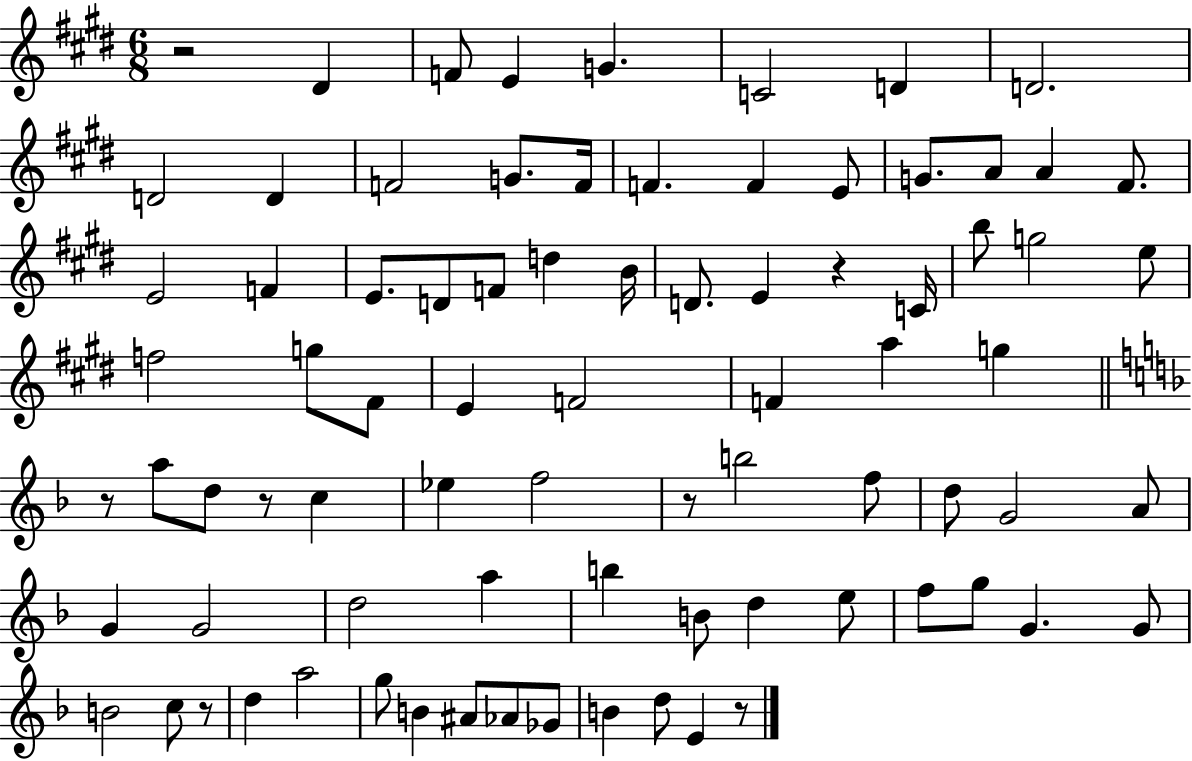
{
  \clef treble
  \numericTimeSignature
  \time 6/8
  \key e \major
  r2 dis'4 | f'8 e'4 g'4. | c'2 d'4 | d'2. | \break d'2 d'4 | f'2 g'8. f'16 | f'4. f'4 e'8 | g'8. a'8 a'4 fis'8. | \break e'2 f'4 | e'8. d'8 f'8 d''4 b'16 | d'8. e'4 r4 c'16 | b''8 g''2 e''8 | \break f''2 g''8 fis'8 | e'4 f'2 | f'4 a''4 g''4 | \bar "||" \break \key d \minor r8 a''8 d''8 r8 c''4 | ees''4 f''2 | r8 b''2 f''8 | d''8 g'2 a'8 | \break g'4 g'2 | d''2 a''4 | b''4 b'8 d''4 e''8 | f''8 g''8 g'4. g'8 | \break b'2 c''8 r8 | d''4 a''2 | g''8 b'4 ais'8 aes'8 ges'8 | b'4 d''8 e'4 r8 | \break \bar "|."
}